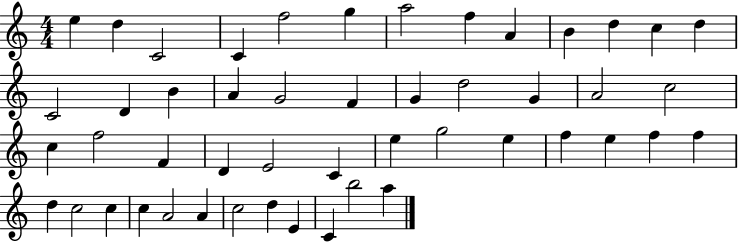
X:1
T:
M:4/4
L:1/8
K:C
e2 d2 C4 | C2 f4 g2 | a4 f2 A2 | B2 d2 c2 d2 |
C4 D2 B2 | A2 G4 F2 | G2 d4 G2 | A4 c4 |
c2 f4 F2 | D2 E4 C2 | e2 g4 e2 | f2 e2 f2 f2 |
d2 c4 c2 | c2 A4 A2 | c4 d2 E2 | C2 b4 a2 |]